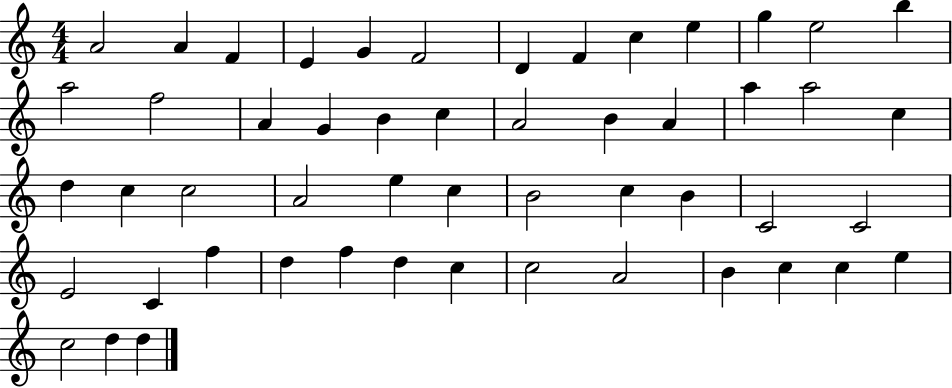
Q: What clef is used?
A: treble